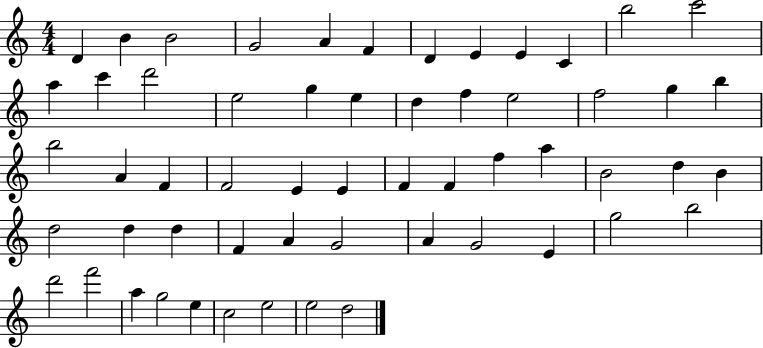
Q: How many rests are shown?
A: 0